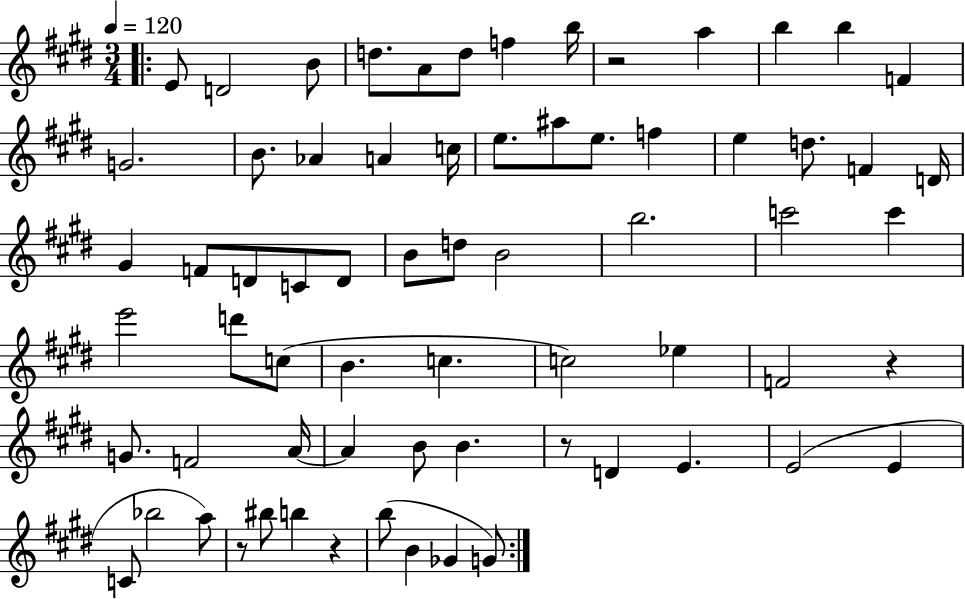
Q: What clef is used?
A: treble